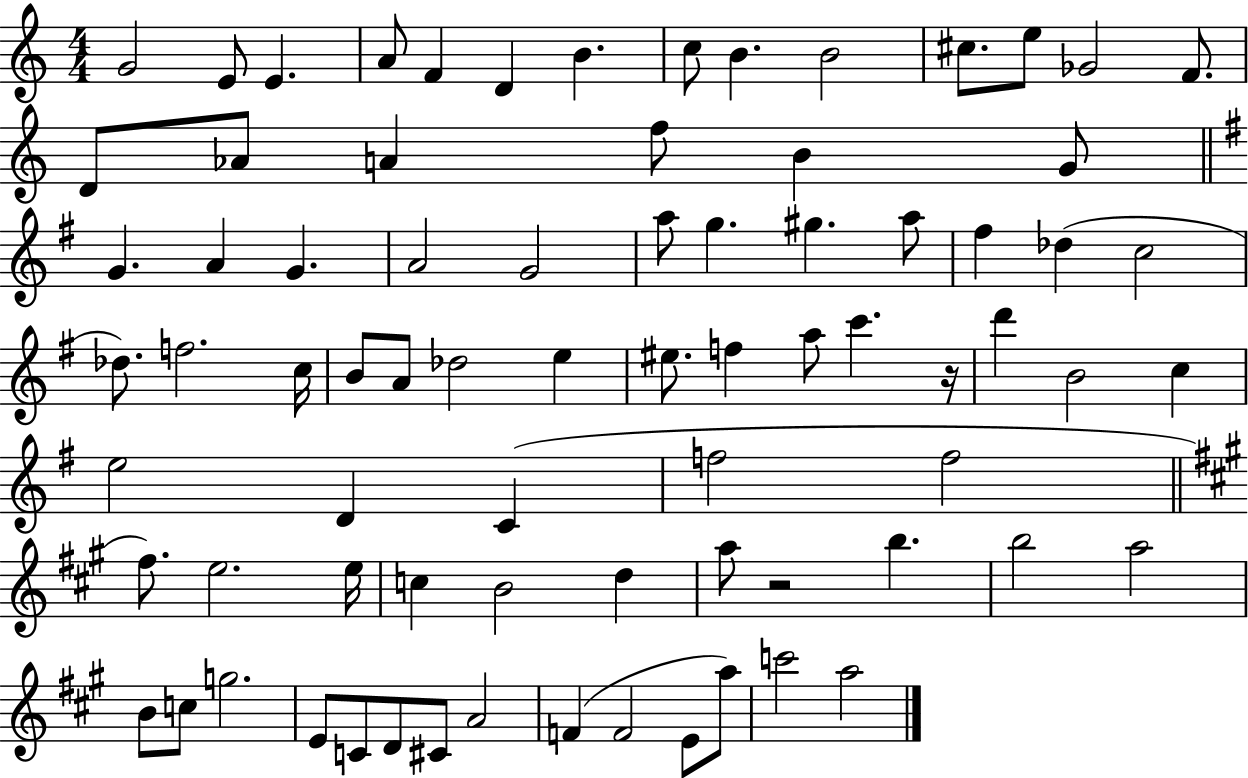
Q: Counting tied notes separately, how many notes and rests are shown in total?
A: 77